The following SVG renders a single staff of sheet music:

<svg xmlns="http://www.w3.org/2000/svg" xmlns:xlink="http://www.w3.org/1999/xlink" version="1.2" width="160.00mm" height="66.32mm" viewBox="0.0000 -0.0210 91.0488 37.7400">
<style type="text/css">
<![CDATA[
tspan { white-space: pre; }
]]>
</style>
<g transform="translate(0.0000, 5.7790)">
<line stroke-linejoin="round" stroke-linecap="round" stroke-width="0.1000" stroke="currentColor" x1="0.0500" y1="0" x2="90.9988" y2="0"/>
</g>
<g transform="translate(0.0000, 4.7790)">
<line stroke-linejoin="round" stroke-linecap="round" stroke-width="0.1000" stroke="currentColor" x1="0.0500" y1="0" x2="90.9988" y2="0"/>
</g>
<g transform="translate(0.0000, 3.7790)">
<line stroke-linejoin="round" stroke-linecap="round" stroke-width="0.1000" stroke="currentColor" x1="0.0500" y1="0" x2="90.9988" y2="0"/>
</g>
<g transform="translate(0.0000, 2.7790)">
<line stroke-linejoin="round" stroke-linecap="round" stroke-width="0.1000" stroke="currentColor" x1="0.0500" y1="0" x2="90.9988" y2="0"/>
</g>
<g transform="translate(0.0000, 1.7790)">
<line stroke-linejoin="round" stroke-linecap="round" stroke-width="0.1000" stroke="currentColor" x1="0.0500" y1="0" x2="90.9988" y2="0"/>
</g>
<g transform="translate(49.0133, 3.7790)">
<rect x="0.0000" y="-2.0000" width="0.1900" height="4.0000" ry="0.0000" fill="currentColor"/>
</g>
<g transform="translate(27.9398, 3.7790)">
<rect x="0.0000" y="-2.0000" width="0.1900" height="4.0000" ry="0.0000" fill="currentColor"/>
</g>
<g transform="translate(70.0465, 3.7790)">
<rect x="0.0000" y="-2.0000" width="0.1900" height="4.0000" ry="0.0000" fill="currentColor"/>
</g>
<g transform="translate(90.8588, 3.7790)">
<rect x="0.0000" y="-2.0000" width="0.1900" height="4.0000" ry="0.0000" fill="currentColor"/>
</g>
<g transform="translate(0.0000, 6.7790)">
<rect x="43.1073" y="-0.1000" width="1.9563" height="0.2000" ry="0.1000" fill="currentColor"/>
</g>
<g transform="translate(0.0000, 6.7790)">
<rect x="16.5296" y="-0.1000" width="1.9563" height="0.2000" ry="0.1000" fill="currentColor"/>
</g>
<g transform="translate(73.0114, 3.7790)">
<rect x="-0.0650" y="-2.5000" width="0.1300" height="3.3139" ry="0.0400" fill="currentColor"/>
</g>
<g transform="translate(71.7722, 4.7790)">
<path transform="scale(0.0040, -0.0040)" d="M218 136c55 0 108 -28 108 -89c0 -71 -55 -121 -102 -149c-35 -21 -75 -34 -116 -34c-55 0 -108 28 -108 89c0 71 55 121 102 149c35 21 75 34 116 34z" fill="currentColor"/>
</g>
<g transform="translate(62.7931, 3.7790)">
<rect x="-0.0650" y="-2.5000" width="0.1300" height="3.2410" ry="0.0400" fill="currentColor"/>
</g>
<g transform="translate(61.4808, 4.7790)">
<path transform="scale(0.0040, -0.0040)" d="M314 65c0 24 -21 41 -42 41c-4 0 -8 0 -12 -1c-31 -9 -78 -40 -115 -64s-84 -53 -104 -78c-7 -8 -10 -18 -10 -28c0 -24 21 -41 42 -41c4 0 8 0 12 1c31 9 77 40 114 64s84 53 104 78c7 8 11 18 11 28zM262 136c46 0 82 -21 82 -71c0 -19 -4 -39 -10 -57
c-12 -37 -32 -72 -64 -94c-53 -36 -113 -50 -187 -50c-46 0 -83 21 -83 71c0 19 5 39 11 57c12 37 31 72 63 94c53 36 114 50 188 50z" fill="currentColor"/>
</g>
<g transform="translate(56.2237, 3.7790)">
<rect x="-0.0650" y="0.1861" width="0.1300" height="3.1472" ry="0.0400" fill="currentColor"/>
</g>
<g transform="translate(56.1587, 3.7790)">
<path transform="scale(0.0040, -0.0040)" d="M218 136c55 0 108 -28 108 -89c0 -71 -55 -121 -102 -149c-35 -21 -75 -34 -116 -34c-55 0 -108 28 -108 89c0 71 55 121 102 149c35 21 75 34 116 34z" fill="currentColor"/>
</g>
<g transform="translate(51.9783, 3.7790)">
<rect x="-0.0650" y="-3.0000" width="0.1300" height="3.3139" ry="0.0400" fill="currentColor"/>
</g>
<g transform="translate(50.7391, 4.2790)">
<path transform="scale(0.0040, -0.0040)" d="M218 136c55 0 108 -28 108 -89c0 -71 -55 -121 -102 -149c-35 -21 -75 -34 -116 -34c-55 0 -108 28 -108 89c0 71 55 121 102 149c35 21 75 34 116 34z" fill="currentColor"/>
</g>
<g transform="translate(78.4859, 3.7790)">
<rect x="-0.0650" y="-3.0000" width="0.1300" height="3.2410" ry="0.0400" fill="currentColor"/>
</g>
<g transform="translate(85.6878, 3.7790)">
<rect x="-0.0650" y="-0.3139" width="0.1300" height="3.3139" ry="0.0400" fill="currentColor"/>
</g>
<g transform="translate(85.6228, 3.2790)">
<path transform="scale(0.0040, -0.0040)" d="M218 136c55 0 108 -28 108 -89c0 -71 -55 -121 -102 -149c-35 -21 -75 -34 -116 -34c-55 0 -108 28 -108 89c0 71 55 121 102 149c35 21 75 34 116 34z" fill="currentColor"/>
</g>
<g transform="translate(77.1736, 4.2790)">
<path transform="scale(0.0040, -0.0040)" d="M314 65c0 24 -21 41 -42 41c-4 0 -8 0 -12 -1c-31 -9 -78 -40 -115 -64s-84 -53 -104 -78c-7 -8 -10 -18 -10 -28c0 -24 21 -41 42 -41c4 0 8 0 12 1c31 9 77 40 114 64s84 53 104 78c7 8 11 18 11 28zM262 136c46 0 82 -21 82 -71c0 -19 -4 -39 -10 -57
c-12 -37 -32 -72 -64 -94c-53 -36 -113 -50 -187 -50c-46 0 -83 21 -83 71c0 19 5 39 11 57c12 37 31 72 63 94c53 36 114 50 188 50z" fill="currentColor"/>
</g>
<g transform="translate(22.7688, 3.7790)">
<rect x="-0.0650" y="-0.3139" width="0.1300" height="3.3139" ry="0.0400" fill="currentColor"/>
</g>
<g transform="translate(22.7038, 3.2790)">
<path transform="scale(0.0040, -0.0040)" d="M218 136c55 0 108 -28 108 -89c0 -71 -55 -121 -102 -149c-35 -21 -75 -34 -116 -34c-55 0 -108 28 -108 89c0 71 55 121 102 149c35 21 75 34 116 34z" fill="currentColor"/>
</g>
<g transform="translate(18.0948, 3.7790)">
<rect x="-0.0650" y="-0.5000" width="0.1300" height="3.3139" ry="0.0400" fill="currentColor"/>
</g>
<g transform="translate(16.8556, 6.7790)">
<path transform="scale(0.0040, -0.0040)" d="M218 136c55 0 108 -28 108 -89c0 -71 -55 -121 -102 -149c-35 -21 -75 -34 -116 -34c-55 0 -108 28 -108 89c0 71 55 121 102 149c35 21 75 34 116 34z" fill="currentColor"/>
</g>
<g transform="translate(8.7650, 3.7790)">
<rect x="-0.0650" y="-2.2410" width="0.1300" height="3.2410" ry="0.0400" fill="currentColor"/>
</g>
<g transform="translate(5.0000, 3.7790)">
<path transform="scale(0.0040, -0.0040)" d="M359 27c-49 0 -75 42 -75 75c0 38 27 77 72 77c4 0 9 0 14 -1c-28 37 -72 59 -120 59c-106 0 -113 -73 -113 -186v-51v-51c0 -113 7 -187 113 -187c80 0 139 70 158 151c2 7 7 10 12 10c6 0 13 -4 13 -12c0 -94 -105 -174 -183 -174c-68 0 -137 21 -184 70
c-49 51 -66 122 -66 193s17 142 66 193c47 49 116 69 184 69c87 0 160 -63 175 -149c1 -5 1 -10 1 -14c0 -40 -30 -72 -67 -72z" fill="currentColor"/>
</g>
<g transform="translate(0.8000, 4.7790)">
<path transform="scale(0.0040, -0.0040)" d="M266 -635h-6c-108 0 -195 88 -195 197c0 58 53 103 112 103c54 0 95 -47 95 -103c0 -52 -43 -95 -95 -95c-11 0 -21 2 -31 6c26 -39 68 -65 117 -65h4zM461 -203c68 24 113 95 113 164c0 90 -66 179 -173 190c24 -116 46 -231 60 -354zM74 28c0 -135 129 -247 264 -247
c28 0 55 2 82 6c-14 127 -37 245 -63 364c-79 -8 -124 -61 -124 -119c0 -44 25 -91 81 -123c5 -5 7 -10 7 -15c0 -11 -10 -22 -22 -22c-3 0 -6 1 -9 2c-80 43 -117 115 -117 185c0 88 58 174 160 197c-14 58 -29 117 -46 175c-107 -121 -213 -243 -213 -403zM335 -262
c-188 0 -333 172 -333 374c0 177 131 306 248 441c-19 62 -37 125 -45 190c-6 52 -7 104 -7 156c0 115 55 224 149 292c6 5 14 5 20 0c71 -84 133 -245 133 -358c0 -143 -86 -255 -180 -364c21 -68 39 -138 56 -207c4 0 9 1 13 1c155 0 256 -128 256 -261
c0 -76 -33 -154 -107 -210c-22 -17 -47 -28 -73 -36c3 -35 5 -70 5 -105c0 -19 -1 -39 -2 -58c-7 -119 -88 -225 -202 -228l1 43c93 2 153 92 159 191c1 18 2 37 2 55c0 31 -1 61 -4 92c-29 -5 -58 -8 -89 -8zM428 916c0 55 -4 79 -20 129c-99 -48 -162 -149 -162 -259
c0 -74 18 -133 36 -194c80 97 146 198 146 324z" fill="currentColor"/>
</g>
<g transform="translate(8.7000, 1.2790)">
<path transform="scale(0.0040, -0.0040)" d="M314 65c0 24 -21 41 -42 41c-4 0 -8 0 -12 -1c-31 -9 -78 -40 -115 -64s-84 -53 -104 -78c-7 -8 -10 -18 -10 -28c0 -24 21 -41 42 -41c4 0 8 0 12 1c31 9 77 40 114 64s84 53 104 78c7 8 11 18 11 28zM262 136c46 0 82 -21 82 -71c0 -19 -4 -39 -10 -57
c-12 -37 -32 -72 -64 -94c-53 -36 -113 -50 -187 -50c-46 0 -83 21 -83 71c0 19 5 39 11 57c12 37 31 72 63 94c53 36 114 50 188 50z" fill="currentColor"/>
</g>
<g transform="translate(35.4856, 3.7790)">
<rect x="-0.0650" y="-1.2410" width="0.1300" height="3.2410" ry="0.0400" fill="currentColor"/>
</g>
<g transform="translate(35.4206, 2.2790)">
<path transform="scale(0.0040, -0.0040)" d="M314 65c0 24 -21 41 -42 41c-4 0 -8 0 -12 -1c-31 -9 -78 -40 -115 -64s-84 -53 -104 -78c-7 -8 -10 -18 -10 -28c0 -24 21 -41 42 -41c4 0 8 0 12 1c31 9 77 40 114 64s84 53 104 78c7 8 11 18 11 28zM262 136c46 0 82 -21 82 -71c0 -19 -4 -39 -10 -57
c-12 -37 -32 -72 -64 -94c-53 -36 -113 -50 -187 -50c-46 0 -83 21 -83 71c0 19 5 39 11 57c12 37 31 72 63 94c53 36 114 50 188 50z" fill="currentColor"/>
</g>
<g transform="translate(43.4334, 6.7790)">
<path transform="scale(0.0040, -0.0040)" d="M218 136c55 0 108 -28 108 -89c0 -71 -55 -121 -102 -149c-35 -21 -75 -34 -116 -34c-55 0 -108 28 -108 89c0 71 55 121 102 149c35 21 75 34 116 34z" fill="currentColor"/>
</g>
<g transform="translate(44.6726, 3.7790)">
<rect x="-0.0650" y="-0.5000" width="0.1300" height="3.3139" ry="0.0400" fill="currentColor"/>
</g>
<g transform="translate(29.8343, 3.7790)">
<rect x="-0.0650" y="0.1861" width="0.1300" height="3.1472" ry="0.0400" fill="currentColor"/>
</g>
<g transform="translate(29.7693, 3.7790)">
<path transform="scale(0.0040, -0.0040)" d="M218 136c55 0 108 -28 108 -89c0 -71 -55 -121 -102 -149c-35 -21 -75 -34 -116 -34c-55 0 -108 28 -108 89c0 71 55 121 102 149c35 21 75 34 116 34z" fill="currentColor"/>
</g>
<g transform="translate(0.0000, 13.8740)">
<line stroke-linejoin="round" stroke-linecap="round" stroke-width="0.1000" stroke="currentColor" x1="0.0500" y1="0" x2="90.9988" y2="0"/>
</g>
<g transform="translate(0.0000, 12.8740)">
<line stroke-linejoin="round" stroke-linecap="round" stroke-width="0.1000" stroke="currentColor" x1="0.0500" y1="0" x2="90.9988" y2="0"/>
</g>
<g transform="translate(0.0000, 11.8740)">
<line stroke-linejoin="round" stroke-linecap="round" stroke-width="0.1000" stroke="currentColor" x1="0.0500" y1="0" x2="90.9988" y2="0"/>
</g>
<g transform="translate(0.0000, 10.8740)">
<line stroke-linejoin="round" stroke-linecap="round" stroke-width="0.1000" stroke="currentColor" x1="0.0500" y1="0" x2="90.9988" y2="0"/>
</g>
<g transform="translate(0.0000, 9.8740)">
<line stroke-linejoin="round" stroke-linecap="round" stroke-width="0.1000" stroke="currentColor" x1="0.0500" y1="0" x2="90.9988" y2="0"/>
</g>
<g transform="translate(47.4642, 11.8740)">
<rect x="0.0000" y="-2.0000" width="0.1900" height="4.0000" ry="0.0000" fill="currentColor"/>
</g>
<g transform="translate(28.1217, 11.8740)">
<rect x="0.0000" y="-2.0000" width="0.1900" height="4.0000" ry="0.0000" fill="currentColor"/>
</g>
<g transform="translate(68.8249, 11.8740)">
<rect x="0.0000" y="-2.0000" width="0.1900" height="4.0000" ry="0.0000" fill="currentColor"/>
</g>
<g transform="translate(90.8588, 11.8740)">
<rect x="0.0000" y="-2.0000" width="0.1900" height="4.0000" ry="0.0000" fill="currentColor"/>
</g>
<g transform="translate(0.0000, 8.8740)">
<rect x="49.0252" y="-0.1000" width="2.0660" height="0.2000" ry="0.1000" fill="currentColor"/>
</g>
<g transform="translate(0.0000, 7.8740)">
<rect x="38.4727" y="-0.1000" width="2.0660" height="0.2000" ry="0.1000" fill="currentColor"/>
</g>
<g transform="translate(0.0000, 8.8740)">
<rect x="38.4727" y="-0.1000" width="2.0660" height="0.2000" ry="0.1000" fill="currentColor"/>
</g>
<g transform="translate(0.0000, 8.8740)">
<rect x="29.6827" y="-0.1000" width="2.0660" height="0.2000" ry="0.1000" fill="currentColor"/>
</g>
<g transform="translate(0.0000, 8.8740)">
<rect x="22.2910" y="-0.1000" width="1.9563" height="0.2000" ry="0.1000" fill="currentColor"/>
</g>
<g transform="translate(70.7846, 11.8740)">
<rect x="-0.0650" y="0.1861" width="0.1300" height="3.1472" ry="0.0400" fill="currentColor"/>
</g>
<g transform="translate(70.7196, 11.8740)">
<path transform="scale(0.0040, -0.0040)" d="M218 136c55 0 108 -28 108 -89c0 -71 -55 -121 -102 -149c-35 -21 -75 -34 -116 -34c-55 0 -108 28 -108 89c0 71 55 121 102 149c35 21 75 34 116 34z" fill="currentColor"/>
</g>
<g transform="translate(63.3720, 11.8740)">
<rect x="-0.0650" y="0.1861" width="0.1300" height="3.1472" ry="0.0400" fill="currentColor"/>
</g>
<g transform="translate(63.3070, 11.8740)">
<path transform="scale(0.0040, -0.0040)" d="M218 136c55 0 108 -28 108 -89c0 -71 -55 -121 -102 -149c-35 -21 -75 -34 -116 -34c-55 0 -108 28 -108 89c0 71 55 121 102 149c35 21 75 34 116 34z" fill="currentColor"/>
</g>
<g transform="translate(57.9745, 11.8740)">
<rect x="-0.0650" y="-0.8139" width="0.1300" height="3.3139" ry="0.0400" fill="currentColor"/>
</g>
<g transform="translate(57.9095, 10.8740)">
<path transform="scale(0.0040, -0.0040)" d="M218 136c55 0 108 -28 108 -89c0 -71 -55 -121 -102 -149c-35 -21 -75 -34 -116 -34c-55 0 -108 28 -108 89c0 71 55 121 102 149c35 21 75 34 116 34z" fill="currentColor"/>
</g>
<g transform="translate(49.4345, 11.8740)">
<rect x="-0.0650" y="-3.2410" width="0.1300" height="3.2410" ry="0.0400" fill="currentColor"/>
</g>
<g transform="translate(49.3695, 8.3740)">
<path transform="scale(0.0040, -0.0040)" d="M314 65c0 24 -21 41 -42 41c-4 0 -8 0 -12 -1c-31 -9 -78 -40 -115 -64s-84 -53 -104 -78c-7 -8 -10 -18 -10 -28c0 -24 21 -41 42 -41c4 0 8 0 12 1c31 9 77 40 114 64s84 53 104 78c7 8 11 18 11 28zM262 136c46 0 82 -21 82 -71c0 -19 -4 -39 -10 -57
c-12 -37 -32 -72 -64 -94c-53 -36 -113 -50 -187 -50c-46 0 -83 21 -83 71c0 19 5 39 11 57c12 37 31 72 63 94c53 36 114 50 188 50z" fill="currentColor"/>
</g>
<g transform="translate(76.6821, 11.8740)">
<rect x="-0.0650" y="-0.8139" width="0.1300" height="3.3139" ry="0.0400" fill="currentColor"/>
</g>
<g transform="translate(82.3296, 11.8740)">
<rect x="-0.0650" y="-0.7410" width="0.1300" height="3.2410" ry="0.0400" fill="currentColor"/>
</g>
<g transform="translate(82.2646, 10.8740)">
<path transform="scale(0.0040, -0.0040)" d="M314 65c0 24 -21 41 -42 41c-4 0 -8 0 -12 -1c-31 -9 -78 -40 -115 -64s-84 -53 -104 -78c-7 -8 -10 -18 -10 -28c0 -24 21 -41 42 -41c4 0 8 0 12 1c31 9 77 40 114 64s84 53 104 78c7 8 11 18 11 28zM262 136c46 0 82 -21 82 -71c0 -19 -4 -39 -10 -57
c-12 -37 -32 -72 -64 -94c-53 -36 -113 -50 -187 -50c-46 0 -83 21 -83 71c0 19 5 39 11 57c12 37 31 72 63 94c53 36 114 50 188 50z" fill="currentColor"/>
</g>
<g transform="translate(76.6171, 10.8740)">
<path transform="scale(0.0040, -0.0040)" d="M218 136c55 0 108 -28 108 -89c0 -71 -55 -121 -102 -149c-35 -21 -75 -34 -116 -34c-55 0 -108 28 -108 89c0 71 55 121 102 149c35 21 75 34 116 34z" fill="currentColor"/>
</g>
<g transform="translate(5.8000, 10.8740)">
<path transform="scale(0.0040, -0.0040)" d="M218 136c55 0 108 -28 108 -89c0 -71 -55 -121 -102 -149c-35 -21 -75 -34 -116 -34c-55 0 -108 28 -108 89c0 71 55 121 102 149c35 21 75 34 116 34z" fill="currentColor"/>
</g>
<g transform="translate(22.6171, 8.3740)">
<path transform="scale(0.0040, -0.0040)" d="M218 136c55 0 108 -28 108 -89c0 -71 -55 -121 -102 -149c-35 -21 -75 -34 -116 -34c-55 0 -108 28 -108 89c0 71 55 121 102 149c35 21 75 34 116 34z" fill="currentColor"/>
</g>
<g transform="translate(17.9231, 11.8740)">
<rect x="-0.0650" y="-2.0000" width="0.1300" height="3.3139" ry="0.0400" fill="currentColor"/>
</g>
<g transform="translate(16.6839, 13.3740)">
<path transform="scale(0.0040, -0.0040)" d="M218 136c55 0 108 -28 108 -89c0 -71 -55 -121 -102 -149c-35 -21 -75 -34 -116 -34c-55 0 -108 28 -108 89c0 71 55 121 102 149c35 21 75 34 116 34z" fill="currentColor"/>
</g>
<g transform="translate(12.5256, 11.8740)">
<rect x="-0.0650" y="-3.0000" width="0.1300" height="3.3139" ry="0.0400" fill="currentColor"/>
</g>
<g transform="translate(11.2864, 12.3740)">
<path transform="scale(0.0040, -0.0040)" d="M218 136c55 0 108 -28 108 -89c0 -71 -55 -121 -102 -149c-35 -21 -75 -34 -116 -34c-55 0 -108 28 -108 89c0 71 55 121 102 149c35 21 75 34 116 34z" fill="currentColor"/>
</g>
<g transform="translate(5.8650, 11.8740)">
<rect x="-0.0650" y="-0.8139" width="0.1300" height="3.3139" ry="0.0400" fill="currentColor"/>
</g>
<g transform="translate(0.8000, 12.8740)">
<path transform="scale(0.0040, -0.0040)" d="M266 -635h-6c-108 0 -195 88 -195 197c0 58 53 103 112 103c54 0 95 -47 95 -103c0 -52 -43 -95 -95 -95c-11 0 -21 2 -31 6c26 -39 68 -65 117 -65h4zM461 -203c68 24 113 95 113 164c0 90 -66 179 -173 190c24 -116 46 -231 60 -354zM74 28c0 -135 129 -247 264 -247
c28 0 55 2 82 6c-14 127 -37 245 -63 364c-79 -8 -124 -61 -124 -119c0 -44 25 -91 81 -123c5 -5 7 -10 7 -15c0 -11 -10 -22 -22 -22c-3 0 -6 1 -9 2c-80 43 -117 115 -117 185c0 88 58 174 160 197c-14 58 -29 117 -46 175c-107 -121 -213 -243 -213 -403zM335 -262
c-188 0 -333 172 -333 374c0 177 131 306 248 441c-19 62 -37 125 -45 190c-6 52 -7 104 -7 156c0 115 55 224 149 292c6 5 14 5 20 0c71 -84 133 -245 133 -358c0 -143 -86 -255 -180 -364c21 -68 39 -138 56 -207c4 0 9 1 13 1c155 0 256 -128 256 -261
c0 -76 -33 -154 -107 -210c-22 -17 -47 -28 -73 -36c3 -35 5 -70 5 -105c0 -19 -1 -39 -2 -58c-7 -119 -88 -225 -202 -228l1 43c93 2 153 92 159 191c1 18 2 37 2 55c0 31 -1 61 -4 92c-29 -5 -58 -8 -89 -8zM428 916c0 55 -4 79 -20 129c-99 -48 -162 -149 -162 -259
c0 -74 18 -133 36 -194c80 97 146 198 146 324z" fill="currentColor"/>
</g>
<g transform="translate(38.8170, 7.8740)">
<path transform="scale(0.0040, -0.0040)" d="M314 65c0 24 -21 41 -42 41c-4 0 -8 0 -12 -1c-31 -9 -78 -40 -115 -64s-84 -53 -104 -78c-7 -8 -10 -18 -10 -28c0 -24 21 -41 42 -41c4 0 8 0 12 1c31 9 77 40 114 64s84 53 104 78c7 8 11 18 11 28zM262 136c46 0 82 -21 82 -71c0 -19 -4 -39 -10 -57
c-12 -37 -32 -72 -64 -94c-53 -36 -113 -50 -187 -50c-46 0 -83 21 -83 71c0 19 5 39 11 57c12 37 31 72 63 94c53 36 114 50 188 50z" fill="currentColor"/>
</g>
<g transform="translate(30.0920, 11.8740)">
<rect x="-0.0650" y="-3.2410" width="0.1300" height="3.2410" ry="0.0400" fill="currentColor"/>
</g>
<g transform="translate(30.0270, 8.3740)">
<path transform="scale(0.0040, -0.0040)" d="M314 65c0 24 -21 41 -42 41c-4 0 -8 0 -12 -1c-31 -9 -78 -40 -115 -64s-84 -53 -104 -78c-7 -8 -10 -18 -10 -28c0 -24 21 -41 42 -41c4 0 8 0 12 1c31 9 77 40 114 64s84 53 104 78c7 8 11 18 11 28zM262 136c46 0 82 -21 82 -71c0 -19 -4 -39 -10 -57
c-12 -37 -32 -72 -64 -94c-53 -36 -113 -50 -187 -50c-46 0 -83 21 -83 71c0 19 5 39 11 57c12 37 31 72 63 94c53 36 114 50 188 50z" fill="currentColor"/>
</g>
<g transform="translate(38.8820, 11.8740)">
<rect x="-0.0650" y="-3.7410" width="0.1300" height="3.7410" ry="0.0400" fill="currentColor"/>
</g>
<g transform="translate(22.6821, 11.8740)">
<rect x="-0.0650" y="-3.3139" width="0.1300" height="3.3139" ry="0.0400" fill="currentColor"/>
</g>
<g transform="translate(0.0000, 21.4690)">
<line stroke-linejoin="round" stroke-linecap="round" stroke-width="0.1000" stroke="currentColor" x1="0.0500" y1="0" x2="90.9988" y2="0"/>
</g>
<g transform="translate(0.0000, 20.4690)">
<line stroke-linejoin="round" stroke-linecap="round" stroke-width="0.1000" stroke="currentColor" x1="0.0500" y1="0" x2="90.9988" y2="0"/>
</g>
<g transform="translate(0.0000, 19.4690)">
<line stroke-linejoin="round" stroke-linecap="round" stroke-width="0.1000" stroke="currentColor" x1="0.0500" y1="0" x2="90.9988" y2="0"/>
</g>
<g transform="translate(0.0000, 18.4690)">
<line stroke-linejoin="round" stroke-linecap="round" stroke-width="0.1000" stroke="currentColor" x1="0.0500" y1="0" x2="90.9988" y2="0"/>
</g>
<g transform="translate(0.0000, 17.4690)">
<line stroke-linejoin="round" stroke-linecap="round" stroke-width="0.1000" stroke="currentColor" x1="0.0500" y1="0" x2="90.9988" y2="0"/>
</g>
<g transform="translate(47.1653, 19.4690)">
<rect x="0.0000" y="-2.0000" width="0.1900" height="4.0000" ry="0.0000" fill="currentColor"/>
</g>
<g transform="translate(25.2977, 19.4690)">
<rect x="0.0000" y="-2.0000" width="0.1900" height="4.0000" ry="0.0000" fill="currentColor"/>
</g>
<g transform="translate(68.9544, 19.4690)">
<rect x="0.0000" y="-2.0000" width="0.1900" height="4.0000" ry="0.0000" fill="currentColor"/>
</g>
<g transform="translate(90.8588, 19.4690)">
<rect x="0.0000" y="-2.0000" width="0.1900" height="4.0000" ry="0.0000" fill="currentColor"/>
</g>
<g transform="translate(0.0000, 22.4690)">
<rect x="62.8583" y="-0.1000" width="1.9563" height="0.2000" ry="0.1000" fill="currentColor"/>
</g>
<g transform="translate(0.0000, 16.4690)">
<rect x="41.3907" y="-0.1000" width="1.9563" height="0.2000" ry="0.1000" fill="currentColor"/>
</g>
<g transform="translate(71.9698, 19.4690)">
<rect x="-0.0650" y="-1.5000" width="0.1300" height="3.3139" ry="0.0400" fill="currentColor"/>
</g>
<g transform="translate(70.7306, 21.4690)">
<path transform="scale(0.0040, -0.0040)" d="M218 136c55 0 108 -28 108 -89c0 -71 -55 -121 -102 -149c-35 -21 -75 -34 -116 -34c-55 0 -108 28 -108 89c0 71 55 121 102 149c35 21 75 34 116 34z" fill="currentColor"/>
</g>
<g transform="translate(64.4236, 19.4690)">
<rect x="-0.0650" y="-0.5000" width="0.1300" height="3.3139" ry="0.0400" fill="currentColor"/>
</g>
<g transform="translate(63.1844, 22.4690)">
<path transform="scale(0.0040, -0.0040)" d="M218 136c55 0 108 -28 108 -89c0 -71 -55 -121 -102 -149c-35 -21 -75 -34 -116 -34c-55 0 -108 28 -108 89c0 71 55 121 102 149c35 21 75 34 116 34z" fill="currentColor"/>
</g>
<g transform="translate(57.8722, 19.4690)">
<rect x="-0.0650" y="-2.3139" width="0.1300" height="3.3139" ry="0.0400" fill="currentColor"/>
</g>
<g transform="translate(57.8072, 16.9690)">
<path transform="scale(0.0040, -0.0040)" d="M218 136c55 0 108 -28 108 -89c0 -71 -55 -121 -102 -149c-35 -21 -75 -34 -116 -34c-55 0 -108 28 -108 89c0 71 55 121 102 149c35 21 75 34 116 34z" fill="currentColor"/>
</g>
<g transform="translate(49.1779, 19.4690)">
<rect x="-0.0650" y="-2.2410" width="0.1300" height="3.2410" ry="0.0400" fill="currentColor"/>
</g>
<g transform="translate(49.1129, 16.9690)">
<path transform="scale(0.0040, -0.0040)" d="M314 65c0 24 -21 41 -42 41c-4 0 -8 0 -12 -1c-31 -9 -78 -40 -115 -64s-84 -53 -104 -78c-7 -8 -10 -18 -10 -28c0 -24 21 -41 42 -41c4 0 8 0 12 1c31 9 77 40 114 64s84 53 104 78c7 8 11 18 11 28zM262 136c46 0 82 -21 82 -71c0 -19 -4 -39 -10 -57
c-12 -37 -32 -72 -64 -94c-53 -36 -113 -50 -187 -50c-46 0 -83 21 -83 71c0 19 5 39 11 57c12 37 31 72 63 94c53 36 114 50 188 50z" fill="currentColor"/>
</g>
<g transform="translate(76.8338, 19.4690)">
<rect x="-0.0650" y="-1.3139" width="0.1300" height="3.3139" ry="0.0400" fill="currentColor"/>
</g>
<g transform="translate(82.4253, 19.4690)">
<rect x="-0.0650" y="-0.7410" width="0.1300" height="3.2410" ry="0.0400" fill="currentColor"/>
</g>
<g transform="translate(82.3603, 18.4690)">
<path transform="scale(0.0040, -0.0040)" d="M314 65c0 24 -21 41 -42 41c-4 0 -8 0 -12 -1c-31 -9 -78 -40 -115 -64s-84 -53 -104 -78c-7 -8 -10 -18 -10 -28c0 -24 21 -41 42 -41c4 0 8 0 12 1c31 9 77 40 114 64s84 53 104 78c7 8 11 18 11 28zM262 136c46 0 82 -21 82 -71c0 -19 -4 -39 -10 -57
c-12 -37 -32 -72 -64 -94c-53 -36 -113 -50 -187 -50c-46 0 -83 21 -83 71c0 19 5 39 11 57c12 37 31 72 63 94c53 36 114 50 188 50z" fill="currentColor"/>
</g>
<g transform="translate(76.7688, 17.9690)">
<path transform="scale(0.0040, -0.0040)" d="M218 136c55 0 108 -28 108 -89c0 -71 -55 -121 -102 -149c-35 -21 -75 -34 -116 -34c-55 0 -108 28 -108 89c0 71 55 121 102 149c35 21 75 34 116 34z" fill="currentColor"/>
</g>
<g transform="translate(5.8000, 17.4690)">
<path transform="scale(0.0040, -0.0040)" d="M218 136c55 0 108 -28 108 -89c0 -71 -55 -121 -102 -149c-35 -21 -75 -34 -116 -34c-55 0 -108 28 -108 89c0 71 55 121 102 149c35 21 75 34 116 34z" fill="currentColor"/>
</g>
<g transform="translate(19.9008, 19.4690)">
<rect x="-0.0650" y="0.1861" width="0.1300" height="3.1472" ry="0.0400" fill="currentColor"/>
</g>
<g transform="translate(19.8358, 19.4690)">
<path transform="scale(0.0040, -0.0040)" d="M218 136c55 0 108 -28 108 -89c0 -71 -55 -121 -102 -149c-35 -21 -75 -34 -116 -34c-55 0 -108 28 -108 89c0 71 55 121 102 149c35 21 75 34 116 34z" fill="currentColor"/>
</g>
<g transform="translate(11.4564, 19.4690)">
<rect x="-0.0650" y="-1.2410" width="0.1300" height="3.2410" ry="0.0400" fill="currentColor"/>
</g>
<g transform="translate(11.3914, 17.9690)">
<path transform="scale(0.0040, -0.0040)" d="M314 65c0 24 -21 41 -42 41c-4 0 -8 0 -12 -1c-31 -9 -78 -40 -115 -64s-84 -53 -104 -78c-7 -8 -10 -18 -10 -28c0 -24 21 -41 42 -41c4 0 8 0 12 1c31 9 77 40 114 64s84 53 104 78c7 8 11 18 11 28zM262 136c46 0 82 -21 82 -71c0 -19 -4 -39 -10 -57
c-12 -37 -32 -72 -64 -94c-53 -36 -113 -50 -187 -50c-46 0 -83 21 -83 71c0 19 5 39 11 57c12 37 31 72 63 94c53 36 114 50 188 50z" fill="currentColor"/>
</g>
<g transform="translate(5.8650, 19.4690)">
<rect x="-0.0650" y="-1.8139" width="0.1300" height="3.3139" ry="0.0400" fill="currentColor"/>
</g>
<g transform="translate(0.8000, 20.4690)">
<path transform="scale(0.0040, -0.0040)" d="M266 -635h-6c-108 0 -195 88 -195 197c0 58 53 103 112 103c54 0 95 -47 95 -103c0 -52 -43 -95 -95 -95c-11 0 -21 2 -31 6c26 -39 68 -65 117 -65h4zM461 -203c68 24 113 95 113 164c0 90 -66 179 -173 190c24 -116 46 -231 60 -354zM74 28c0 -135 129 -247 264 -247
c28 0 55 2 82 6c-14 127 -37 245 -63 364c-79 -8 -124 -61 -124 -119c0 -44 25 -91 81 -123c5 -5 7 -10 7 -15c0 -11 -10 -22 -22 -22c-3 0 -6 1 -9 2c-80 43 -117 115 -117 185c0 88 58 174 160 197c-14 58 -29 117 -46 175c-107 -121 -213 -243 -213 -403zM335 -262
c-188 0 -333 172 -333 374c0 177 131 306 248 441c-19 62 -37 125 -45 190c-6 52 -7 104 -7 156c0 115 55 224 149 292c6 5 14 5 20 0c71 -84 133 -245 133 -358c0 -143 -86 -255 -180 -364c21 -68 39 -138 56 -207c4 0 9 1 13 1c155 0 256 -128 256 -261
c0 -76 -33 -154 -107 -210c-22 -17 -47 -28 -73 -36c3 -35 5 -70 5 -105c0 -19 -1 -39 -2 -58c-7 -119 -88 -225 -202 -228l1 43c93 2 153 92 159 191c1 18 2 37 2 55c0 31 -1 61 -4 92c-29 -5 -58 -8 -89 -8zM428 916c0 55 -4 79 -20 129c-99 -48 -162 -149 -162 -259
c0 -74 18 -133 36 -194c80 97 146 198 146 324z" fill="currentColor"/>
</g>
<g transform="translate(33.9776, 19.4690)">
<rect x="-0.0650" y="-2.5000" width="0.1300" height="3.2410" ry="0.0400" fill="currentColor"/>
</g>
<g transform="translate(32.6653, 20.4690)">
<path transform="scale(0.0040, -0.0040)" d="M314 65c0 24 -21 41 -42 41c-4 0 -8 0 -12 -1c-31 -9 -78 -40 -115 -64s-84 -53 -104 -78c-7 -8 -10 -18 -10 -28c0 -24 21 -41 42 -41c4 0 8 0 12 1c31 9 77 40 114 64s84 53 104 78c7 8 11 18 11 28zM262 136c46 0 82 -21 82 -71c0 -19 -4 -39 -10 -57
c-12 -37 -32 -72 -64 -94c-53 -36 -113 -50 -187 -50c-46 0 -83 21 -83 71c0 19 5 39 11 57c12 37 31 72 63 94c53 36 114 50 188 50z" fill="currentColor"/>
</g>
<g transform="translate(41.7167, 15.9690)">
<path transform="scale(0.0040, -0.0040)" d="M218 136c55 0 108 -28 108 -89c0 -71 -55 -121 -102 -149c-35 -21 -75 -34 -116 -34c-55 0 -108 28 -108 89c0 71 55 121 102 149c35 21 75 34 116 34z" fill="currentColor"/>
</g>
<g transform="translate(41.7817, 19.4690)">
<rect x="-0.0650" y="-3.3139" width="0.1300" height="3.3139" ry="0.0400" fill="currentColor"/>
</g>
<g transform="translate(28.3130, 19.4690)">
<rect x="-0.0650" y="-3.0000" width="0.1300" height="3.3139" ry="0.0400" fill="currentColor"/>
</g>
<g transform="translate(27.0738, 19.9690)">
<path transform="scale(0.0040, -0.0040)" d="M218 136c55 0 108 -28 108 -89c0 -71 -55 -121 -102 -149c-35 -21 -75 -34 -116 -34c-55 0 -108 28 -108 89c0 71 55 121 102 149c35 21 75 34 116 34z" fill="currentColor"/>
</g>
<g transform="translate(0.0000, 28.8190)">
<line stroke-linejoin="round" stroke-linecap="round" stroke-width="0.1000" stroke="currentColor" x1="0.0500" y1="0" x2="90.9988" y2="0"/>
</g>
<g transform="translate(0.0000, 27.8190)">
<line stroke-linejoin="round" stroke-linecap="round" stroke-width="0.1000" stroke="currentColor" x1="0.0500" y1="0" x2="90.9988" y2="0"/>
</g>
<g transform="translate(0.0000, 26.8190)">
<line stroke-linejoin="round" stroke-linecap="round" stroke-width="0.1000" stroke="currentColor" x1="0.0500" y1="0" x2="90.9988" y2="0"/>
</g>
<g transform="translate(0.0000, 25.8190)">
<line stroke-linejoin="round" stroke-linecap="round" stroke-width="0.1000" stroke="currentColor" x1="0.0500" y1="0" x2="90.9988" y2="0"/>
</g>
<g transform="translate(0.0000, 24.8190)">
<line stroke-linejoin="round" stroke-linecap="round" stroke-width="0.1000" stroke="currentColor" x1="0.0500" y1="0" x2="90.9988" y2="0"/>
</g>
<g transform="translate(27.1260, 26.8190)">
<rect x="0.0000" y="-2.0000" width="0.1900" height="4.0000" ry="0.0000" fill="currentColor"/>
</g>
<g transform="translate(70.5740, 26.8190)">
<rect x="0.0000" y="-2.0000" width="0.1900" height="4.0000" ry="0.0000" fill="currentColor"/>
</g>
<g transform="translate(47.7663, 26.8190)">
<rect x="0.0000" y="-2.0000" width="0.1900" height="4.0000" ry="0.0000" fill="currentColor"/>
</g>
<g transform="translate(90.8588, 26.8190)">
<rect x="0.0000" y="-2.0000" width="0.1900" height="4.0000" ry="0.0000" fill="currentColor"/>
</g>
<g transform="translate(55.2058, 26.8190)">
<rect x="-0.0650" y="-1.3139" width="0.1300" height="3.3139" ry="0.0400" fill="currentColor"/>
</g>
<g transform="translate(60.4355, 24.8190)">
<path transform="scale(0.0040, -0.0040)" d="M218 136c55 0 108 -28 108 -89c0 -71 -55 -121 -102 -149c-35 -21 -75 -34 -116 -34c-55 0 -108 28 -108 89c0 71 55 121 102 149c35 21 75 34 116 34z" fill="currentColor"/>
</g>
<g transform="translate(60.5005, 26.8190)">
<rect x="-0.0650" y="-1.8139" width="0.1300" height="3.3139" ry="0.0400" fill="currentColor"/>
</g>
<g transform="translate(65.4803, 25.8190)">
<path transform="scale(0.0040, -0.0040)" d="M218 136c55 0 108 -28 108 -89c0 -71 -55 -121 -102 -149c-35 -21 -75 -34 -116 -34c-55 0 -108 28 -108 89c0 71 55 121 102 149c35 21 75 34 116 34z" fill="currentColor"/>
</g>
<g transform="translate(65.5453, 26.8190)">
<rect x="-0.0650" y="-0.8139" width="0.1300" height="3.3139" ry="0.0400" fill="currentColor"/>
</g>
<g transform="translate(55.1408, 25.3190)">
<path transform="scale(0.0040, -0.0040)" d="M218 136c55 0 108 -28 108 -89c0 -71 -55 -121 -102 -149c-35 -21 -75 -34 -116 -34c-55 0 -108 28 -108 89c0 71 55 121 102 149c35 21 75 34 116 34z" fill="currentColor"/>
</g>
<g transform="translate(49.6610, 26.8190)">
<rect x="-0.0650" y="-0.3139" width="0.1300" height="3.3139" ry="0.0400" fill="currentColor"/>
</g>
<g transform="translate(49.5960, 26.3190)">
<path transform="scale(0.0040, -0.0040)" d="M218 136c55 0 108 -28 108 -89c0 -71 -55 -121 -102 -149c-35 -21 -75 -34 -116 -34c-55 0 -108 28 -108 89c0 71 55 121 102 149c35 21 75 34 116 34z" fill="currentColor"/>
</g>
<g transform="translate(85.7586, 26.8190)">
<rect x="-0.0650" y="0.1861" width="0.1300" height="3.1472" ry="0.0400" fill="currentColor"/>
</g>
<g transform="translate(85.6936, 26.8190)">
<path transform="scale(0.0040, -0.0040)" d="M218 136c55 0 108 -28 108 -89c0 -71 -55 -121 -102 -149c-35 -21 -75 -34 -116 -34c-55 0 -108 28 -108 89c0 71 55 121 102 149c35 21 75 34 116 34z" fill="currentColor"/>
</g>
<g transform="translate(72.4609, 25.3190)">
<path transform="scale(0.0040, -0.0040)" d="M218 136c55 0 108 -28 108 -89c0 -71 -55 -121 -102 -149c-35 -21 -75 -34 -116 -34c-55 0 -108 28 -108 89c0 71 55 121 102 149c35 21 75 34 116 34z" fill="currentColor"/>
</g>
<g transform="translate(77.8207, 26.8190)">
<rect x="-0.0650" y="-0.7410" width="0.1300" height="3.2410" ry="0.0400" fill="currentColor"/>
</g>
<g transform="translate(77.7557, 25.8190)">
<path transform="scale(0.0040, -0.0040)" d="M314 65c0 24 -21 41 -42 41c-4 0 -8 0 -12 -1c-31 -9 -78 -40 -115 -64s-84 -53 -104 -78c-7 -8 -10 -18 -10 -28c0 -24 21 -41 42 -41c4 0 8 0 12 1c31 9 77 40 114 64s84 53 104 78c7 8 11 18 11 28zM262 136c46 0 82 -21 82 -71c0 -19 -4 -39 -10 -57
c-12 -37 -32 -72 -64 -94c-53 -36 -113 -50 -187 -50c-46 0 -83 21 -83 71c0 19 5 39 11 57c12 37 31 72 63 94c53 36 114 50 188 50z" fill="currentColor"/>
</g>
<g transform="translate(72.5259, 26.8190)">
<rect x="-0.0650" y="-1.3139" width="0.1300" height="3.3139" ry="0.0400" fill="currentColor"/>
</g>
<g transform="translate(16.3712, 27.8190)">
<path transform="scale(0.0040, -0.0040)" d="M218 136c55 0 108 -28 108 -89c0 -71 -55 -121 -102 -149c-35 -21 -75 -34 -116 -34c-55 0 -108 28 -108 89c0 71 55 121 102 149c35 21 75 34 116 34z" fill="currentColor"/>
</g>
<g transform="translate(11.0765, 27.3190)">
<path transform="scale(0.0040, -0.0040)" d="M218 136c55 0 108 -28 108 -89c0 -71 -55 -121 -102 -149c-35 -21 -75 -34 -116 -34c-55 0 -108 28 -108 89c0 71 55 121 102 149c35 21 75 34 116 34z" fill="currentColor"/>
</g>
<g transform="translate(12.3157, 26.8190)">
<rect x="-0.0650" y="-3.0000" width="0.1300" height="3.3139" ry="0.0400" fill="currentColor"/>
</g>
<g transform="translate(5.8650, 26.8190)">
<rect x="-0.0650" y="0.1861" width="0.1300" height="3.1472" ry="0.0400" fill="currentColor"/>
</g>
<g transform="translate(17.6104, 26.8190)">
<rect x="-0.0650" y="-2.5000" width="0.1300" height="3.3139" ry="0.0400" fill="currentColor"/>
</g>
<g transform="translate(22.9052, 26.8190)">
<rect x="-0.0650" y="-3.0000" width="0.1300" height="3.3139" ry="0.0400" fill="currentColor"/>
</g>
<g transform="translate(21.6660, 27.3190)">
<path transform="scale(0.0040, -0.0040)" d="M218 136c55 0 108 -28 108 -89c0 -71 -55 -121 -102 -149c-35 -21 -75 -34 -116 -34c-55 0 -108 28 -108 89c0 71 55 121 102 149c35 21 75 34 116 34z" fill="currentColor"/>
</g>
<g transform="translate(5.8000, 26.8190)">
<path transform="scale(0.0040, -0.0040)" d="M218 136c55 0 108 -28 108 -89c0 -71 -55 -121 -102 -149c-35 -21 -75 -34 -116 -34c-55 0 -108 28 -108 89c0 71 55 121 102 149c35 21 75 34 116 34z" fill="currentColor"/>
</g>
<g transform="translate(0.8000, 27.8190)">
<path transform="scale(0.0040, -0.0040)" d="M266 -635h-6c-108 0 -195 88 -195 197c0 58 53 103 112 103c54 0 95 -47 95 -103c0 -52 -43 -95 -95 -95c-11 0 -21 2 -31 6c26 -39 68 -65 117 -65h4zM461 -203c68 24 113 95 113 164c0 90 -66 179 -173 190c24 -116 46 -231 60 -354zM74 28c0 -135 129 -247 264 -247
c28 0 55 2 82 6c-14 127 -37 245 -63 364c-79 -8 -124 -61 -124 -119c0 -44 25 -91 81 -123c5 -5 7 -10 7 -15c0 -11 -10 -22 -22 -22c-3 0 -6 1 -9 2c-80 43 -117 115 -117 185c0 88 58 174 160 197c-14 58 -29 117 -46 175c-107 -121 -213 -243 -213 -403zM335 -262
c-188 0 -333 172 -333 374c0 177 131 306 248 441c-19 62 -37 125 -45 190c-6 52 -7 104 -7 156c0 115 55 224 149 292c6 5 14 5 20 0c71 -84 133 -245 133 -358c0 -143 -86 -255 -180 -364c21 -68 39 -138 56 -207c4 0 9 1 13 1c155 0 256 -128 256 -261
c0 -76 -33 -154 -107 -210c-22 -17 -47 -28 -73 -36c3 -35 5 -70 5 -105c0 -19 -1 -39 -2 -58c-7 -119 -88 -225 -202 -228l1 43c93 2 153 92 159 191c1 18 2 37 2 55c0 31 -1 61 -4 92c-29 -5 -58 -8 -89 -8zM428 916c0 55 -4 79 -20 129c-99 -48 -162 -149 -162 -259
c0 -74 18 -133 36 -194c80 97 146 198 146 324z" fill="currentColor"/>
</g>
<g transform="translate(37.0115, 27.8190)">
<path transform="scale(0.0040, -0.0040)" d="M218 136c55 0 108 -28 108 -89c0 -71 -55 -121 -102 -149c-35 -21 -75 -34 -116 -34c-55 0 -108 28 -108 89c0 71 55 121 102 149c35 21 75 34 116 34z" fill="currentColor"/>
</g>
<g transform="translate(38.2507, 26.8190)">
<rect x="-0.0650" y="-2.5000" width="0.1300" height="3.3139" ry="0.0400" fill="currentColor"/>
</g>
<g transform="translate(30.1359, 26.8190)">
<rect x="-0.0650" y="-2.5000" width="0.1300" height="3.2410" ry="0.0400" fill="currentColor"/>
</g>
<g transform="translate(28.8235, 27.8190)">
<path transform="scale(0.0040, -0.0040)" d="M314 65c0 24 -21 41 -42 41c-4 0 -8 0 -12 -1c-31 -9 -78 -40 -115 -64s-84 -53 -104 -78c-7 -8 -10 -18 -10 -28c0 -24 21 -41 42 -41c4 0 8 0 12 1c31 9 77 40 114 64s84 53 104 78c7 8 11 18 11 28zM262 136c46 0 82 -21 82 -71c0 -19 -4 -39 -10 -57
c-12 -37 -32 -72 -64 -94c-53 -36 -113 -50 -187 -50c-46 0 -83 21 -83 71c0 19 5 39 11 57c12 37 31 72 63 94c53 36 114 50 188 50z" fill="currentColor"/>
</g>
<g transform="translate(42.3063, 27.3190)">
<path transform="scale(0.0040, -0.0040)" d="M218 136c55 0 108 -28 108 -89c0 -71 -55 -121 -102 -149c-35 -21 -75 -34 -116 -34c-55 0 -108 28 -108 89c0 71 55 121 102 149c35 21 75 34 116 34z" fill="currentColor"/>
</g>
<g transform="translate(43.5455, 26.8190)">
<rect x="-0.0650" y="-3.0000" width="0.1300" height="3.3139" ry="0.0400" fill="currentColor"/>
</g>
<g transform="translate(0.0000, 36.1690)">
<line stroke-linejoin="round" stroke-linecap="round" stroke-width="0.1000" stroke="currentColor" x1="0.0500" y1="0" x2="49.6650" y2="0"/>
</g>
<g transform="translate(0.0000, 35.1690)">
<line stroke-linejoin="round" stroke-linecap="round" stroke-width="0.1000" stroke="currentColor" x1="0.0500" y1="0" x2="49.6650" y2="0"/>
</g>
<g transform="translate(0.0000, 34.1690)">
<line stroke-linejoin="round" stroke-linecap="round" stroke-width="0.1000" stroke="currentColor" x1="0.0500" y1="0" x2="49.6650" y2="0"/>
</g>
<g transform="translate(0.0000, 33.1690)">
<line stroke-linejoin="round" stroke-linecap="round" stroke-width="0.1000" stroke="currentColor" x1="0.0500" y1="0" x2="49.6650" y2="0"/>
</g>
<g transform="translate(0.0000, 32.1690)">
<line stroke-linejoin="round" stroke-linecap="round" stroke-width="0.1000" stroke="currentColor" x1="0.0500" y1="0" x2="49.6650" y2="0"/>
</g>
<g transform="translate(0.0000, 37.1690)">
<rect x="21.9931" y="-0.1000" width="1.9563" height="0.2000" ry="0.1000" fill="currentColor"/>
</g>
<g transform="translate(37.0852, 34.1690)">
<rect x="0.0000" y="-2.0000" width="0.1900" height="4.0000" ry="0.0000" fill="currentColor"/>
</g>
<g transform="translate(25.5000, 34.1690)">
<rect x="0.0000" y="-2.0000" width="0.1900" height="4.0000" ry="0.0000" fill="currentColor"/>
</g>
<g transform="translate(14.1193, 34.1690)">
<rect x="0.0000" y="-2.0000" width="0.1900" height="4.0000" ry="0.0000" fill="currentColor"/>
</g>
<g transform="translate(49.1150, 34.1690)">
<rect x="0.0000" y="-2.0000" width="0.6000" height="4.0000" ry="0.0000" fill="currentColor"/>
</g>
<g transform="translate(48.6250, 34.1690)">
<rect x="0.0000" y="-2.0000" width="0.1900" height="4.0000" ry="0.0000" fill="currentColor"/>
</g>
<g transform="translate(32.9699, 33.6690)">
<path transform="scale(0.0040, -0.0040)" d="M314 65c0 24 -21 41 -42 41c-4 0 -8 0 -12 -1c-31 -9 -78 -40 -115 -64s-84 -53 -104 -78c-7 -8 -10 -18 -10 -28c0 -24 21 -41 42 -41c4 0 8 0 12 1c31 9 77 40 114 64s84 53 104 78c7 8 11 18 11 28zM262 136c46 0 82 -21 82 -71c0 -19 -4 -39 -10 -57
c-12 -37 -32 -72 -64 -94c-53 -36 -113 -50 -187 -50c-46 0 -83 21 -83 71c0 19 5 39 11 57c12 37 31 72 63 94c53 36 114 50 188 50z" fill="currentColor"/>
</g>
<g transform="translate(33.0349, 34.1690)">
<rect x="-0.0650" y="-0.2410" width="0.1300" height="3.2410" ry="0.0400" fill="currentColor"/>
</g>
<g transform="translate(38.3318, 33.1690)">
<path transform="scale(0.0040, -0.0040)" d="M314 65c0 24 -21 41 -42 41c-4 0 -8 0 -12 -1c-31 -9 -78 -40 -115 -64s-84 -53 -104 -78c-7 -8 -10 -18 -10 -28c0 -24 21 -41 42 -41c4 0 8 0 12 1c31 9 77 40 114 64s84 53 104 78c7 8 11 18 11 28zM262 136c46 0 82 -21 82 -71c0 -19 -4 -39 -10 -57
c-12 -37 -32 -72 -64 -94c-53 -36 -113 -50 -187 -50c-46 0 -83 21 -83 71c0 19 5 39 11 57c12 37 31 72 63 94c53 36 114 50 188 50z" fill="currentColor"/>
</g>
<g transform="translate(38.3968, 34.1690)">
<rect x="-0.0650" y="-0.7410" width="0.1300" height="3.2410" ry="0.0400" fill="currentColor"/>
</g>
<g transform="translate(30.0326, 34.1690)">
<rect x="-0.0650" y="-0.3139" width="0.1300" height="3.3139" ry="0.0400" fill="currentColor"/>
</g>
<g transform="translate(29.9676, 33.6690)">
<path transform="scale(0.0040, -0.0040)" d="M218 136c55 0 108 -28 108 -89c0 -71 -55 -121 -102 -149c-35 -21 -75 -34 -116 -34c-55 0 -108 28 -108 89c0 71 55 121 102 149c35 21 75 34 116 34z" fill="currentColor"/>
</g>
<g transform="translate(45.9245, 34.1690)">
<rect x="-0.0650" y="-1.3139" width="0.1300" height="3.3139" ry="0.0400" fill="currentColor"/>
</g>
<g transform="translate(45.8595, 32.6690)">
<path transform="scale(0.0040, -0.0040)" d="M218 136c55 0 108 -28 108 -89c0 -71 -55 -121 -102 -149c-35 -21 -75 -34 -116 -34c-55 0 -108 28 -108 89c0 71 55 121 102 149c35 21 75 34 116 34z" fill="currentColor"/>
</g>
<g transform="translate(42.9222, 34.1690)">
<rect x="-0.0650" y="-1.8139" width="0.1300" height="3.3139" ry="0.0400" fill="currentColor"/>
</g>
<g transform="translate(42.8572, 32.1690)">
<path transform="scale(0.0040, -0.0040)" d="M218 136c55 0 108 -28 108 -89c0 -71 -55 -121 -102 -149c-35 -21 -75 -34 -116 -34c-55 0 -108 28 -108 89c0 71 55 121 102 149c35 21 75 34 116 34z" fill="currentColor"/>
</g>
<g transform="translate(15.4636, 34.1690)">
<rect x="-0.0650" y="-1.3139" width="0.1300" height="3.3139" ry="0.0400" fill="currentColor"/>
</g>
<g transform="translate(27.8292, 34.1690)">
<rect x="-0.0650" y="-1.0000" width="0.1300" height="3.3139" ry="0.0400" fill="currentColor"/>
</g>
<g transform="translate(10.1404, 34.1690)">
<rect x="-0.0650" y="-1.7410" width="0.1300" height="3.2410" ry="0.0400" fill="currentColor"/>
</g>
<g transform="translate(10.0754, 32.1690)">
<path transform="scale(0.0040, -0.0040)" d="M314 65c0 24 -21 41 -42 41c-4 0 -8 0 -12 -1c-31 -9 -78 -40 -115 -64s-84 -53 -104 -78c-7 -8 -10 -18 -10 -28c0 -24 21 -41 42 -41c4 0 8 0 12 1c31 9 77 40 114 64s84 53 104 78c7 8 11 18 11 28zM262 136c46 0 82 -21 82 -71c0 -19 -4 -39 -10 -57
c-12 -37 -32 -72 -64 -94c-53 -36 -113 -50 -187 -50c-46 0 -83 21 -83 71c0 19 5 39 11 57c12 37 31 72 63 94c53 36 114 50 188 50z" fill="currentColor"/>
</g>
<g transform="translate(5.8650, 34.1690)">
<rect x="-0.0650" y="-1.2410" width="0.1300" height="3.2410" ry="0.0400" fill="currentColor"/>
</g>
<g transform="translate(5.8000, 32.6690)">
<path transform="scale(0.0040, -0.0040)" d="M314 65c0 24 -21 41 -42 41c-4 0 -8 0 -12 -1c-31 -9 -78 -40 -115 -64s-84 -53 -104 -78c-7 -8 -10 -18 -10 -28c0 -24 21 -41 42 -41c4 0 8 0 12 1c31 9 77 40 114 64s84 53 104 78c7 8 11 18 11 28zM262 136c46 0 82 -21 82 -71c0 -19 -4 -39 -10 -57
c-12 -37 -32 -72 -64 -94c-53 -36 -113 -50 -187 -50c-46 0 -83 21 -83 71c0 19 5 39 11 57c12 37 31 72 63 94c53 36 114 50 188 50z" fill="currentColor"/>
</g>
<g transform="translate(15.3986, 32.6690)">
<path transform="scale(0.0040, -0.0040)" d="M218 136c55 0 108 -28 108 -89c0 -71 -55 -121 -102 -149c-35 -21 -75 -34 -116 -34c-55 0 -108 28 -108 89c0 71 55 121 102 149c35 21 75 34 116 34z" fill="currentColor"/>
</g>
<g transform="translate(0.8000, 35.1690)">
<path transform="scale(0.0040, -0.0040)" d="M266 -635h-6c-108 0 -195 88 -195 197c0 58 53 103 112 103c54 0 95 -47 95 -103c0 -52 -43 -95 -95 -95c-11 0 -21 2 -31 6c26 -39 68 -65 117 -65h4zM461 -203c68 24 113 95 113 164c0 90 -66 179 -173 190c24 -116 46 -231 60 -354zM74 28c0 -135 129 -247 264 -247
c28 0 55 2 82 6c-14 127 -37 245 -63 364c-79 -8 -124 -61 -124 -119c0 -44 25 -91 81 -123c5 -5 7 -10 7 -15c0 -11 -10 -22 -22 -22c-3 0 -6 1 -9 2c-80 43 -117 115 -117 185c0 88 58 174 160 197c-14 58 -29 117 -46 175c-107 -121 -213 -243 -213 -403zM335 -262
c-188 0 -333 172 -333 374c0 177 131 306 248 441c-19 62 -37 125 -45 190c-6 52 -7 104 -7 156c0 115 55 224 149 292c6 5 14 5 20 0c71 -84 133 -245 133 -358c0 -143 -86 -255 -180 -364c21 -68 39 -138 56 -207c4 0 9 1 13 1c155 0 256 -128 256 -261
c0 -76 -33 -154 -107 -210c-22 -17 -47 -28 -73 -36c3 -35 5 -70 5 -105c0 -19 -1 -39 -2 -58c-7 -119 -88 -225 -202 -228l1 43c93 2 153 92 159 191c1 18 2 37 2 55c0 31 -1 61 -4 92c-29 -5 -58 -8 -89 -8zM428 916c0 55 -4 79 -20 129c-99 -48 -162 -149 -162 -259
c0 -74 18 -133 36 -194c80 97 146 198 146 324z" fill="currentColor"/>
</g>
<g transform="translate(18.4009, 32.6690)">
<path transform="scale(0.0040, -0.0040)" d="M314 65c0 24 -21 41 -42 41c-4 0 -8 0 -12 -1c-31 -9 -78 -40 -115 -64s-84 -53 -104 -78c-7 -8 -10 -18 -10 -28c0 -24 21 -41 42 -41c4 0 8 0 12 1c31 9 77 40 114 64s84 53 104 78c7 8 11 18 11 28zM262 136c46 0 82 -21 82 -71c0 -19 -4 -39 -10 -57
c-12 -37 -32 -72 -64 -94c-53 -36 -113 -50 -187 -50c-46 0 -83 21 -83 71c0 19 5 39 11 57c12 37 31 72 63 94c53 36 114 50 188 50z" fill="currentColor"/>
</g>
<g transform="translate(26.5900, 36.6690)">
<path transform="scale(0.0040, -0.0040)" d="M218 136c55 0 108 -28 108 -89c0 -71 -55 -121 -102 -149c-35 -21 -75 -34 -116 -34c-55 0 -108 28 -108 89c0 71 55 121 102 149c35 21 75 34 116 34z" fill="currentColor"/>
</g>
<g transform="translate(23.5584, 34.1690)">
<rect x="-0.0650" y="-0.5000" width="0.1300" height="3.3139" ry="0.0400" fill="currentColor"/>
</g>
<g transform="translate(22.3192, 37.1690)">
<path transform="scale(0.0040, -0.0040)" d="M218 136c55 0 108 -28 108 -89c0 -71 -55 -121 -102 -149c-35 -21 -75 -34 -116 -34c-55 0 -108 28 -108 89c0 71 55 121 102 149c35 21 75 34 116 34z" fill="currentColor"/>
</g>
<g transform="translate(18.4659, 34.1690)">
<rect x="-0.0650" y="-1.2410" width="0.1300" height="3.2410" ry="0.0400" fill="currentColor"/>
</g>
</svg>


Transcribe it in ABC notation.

X:1
T:
M:C
L:1/8
K:C
g4 C2 c2 | B2 e4 C2 | A2 B2 G4 | G2 A4 c2 |
d2 A2 F2 b2 | b4 c'4 | b4 d2 B2 | B2 d2 d4 |
f2 e4 B2 | A2 G4 b2 | g4 g2 C2 | E2 e2 d4 |
B2 A2 G2 A2 | G4 G2 A2 | c2 e2 f2 d2 | e2 d4 B2 |
e4 f4 | e2 e4 C2 | D2 c2 c4 | d4 f2 e2 |]